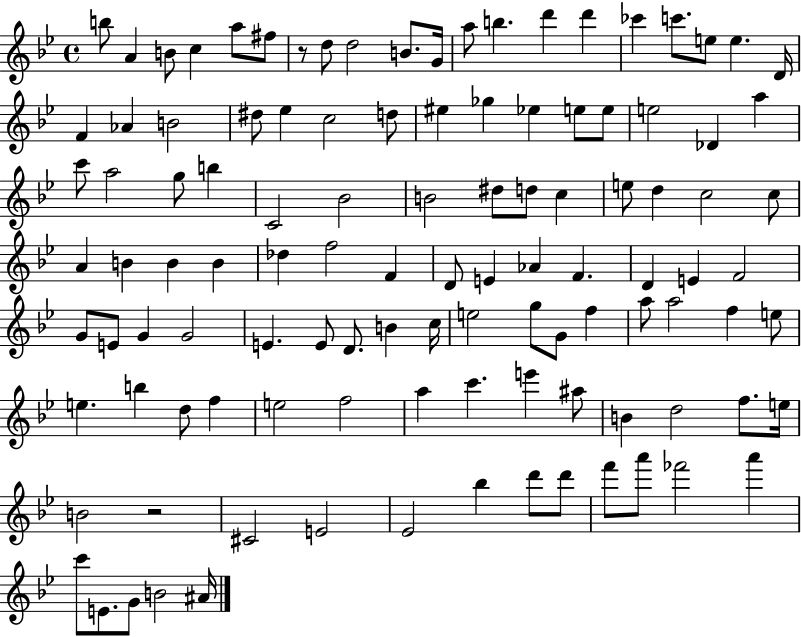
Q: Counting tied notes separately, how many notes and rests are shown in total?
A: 111